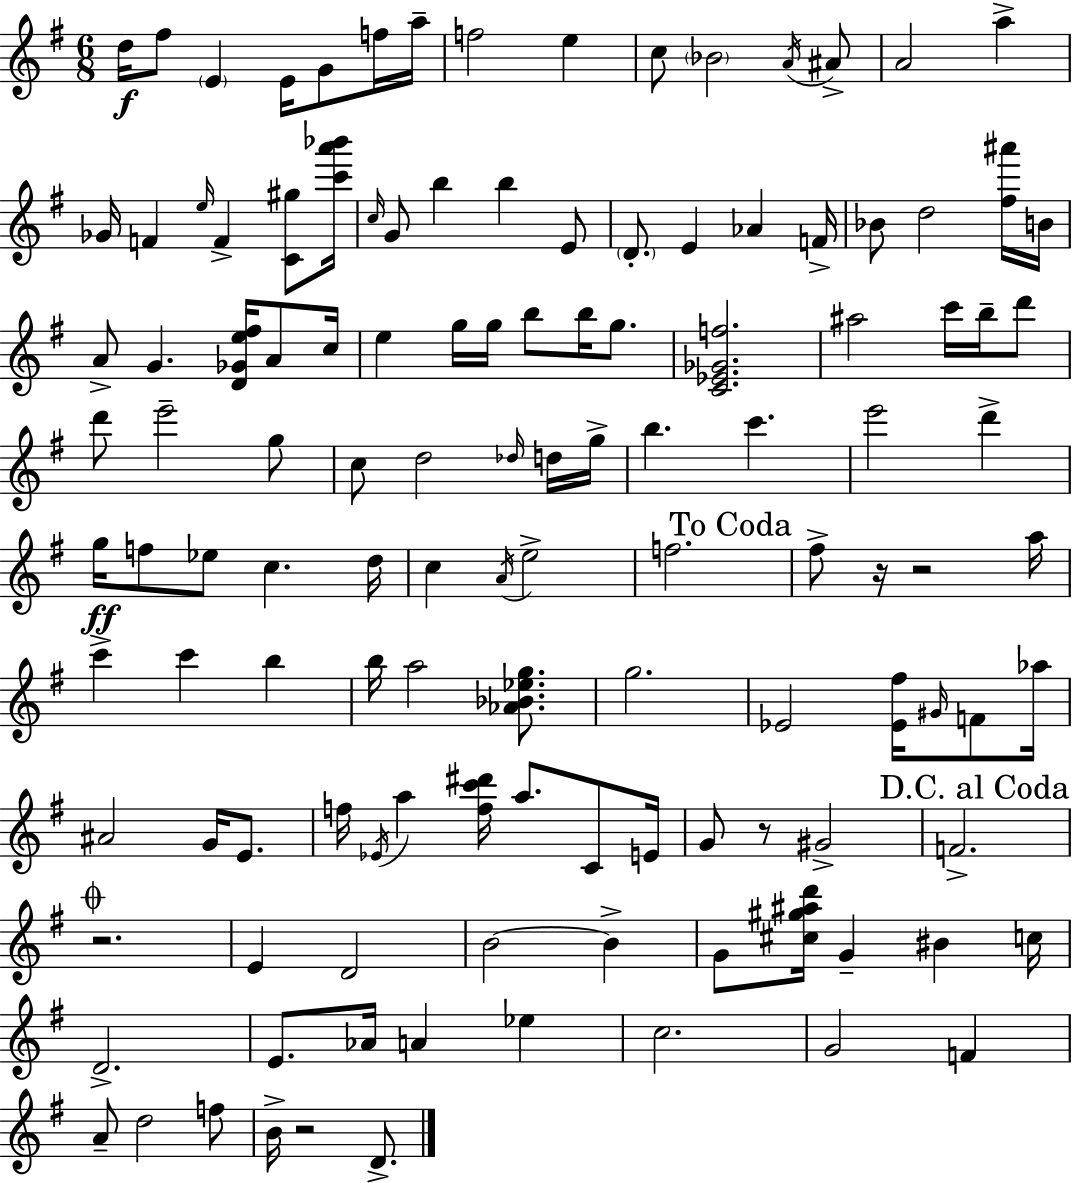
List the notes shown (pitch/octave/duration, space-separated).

D5/s F#5/e E4/q E4/s G4/e F5/s A5/s F5/h E5/q C5/e Bb4/h {A4/s} A#4/e A4/h A5/q Gb4/s F4/q {E5/s} F4/q [C4,G#5]/e [C6,A6,Bb6]/s {C5/s} G4/e B5/q B5/q E4/e D4/e. E4/q Ab4/q F4/s Bb4/e D5/h [F#5,A#6]/s B4/s A4/e G4/q. [D4,Gb4,E5,F#5]/s A4/e C5/s E5/q G5/s G5/s B5/e B5/s G5/e. [C4,Eb4,Gb4,F5]/h. A#5/h C6/s B5/s D6/e D6/e E6/h G5/e C5/e D5/h {Db5/s} D5/s G5/s B5/q. C6/q. E6/h D6/q G5/s F5/e Eb5/e C5/q. D5/s C5/q {A4/s} E5/h F5/h. F#5/e R/s R/h A5/s C6/q C6/q B5/q B5/s A5/h [Ab4,Bb4,Eb5,G5]/e. G5/h. Eb4/h [Eb4,F#5]/s {G#4/s} F4/e Ab5/s A#4/h G4/s E4/e. F5/s {Eb4/s} A5/q [F5,C6,D#6]/s A5/e. C4/e E4/s G4/e R/e G#4/h F4/h. R/h. E4/q D4/h B4/h B4/q G4/e [C#5,G#5,A#5,D6]/s G4/q B#4/q C5/s D4/h. E4/e. Ab4/s A4/q Eb5/q C5/h. G4/h F4/q A4/e D5/h F5/e B4/s R/h D4/e.